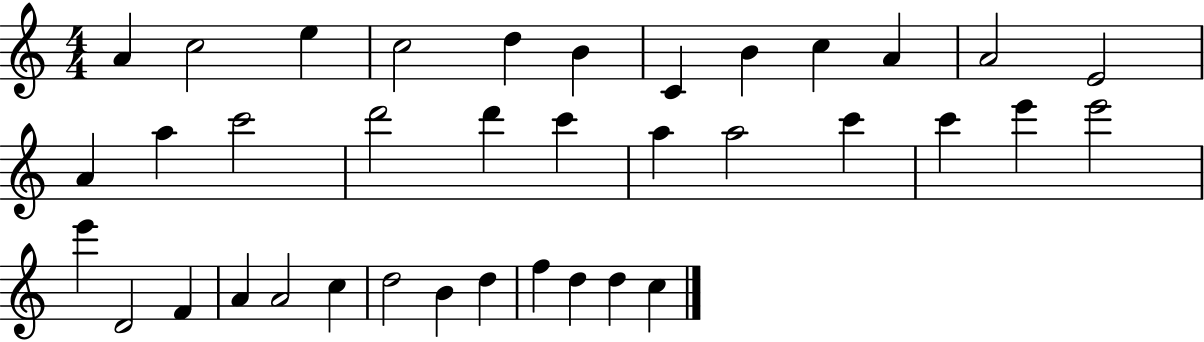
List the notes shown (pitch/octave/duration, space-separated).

A4/q C5/h E5/q C5/h D5/q B4/q C4/q B4/q C5/q A4/q A4/h E4/h A4/q A5/q C6/h D6/h D6/q C6/q A5/q A5/h C6/q C6/q E6/q E6/h E6/q D4/h F4/q A4/q A4/h C5/q D5/h B4/q D5/q F5/q D5/q D5/q C5/q